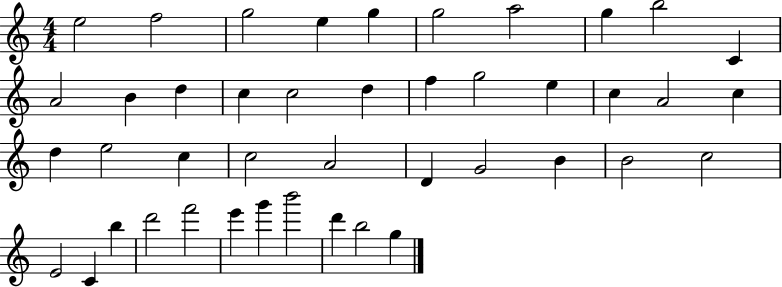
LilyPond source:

{
  \clef treble
  \numericTimeSignature
  \time 4/4
  \key c \major
  e''2 f''2 | g''2 e''4 g''4 | g''2 a''2 | g''4 b''2 c'4 | \break a'2 b'4 d''4 | c''4 c''2 d''4 | f''4 g''2 e''4 | c''4 a'2 c''4 | \break d''4 e''2 c''4 | c''2 a'2 | d'4 g'2 b'4 | b'2 c''2 | \break e'2 c'4 b''4 | d'''2 f'''2 | e'''4 g'''4 b'''2 | d'''4 b''2 g''4 | \break \bar "|."
}